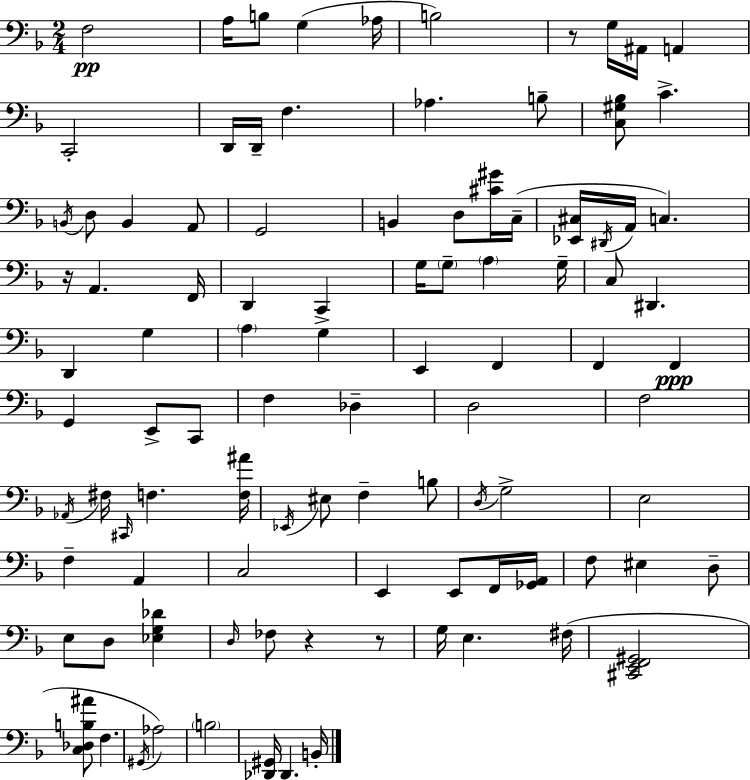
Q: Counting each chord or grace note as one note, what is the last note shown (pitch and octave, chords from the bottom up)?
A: B2